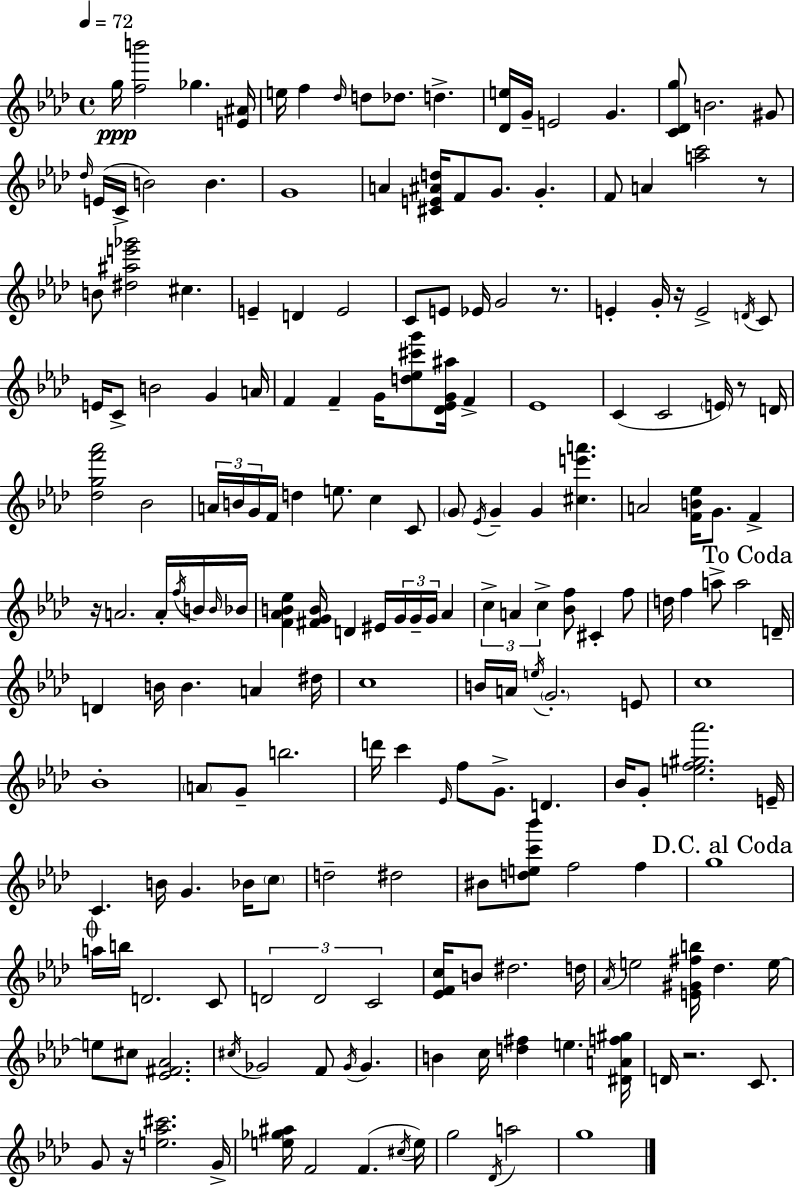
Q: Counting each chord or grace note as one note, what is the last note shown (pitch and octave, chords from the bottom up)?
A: G5